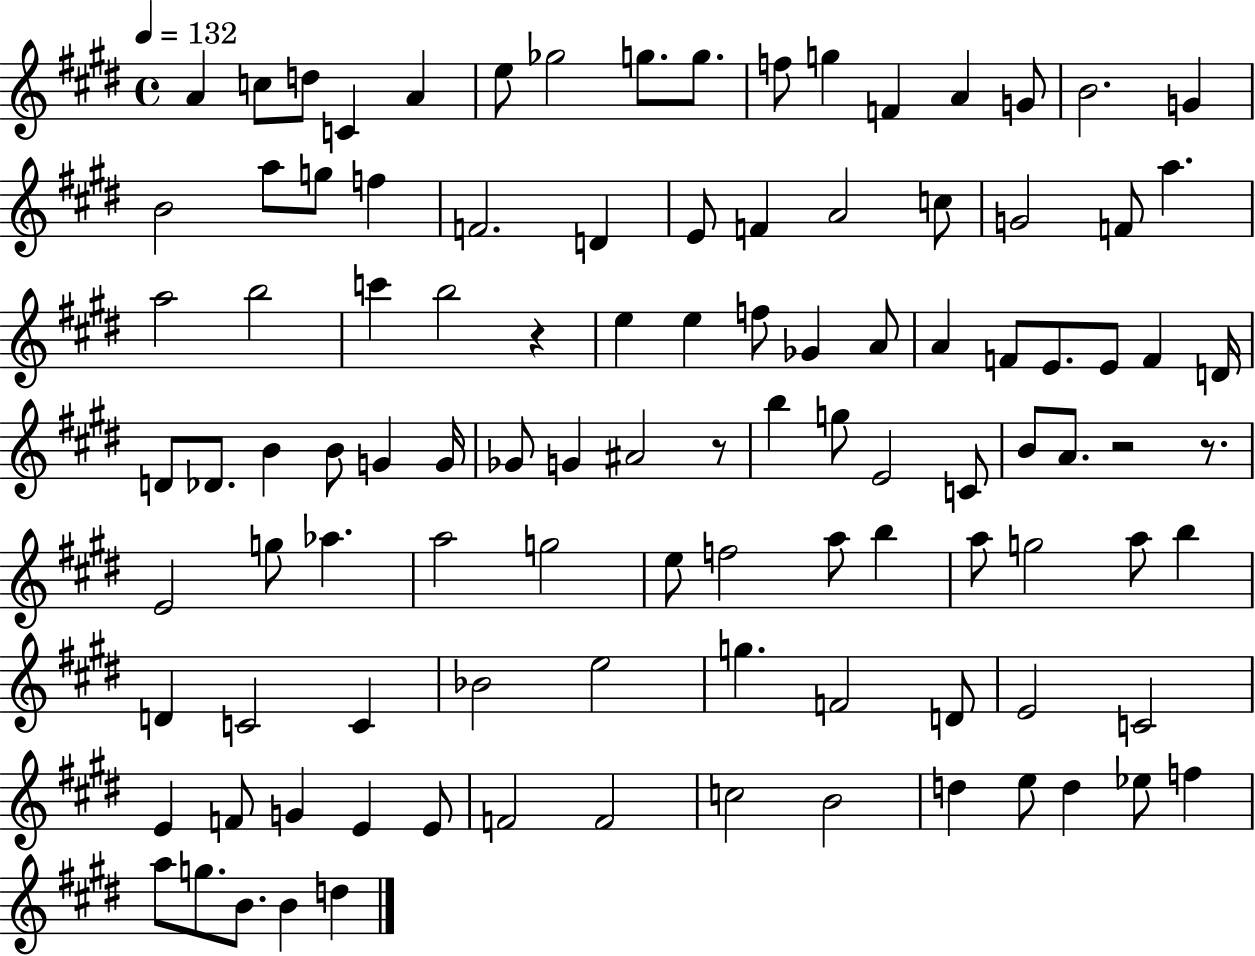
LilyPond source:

{
  \clef treble
  \time 4/4
  \defaultTimeSignature
  \key e \major
  \tempo 4 = 132
  a'4 c''8 d''8 c'4 a'4 | e''8 ges''2 g''8. g''8. | f''8 g''4 f'4 a'4 g'8 | b'2. g'4 | \break b'2 a''8 g''8 f''4 | f'2. d'4 | e'8 f'4 a'2 c''8 | g'2 f'8 a''4. | \break a''2 b''2 | c'''4 b''2 r4 | e''4 e''4 f''8 ges'4 a'8 | a'4 f'8 e'8. e'8 f'4 d'16 | \break d'8 des'8. b'4 b'8 g'4 g'16 | ges'8 g'4 ais'2 r8 | b''4 g''8 e'2 c'8 | b'8 a'8. r2 r8. | \break e'2 g''8 aes''4. | a''2 g''2 | e''8 f''2 a''8 b''4 | a''8 g''2 a''8 b''4 | \break d'4 c'2 c'4 | bes'2 e''2 | g''4. f'2 d'8 | e'2 c'2 | \break e'4 f'8 g'4 e'4 e'8 | f'2 f'2 | c''2 b'2 | d''4 e''8 d''4 ees''8 f''4 | \break a''8 g''8. b'8. b'4 d''4 | \bar "|."
}